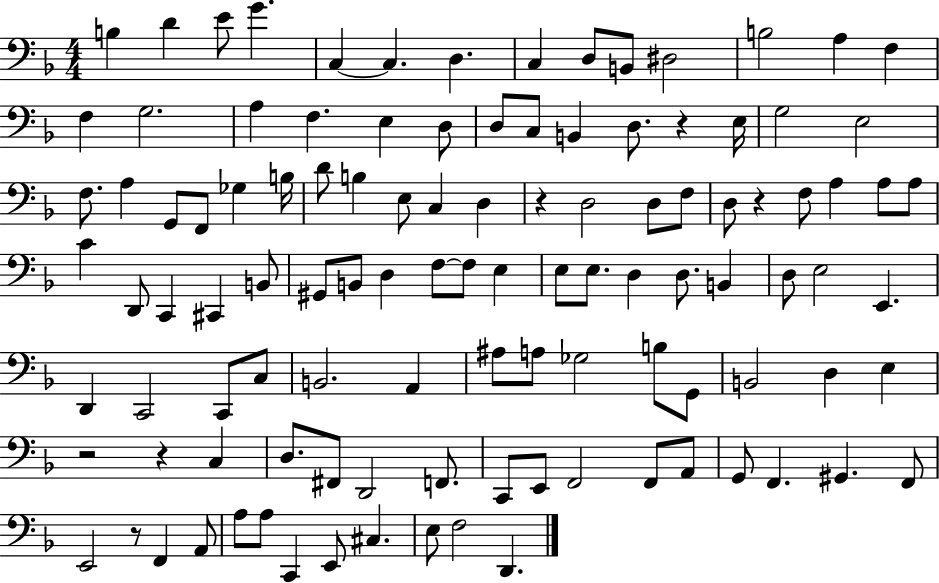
B3/q D4/q E4/e G4/q. C3/q C3/q. D3/q. C3/q D3/e B2/e D#3/h B3/h A3/q F3/q F3/q G3/h. A3/q F3/q. E3/q D3/e D3/e C3/e B2/q D3/e. R/q E3/s G3/h E3/h F3/e. A3/q G2/e F2/e Gb3/q B3/s D4/e B3/q E3/e C3/q D3/q R/q D3/h D3/e F3/e D3/e R/q F3/e A3/q A3/e A3/e C4/q D2/e C2/q C#2/q B2/e G#2/e B2/e D3/q F3/e F3/e E3/q E3/e E3/e. D3/q D3/e. B2/q D3/e E3/h E2/q. D2/q C2/h C2/e C3/e B2/h. A2/q A#3/e A3/e Gb3/h B3/e G2/e B2/h D3/q E3/q R/h R/q C3/q D3/e. F#2/e D2/h F2/e. C2/e E2/e F2/h F2/e A2/e G2/e F2/q. G#2/q. F2/e E2/h R/e F2/q A2/e A3/e A3/e C2/q E2/e C#3/q. E3/e F3/h D2/q.